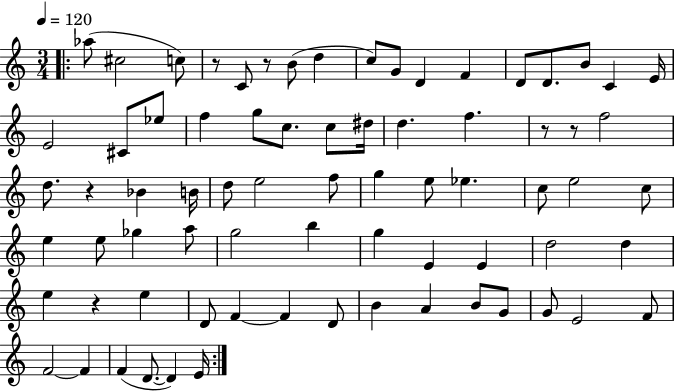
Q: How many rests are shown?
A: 6